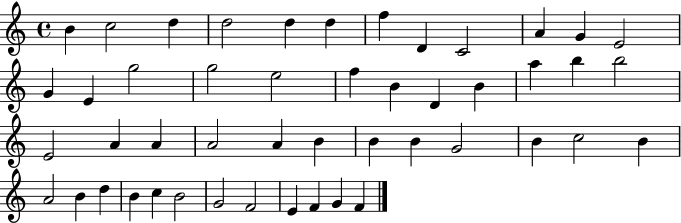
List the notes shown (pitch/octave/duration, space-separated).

B4/q C5/h D5/q D5/h D5/q D5/q F5/q D4/q C4/h A4/q G4/q E4/h G4/q E4/q G5/h G5/h E5/h F5/q B4/q D4/q B4/q A5/q B5/q B5/h E4/h A4/q A4/q A4/h A4/q B4/q B4/q B4/q G4/h B4/q C5/h B4/q A4/h B4/q D5/q B4/q C5/q B4/h G4/h F4/h E4/q F4/q G4/q F4/q